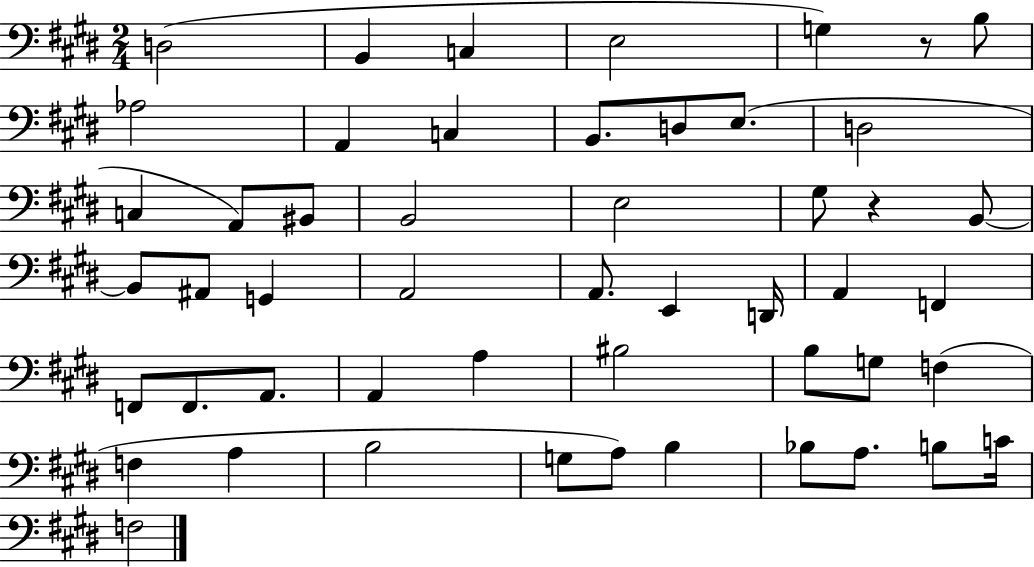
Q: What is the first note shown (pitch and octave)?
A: D3